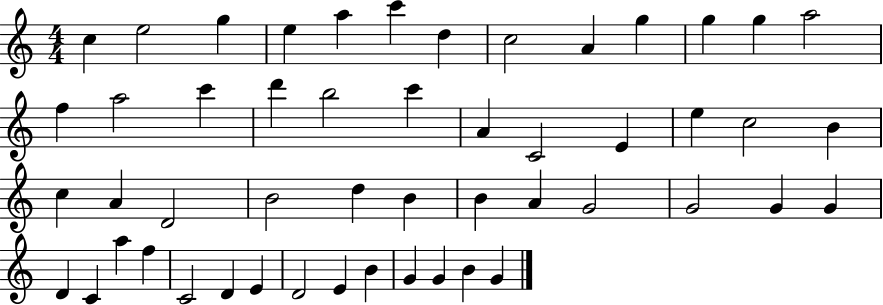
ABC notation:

X:1
T:
M:4/4
L:1/8
K:C
c2 e4 g2 | e2 a2 c'2 d2 | c4 A2 g2 | g2 g2 a4 |
f2 a4 c'2 | d'2 b4 c'2 | A2 C4 E2 | e2 c4 B2 |
c2 A2 D4 | B4 d2 B2 | B2 A2 G4 | G4 G2 G2 |
D2 C2 a2 f2 | C4 D2 E2 | D4 E2 B2 | G2 G2 B2 G2 |]